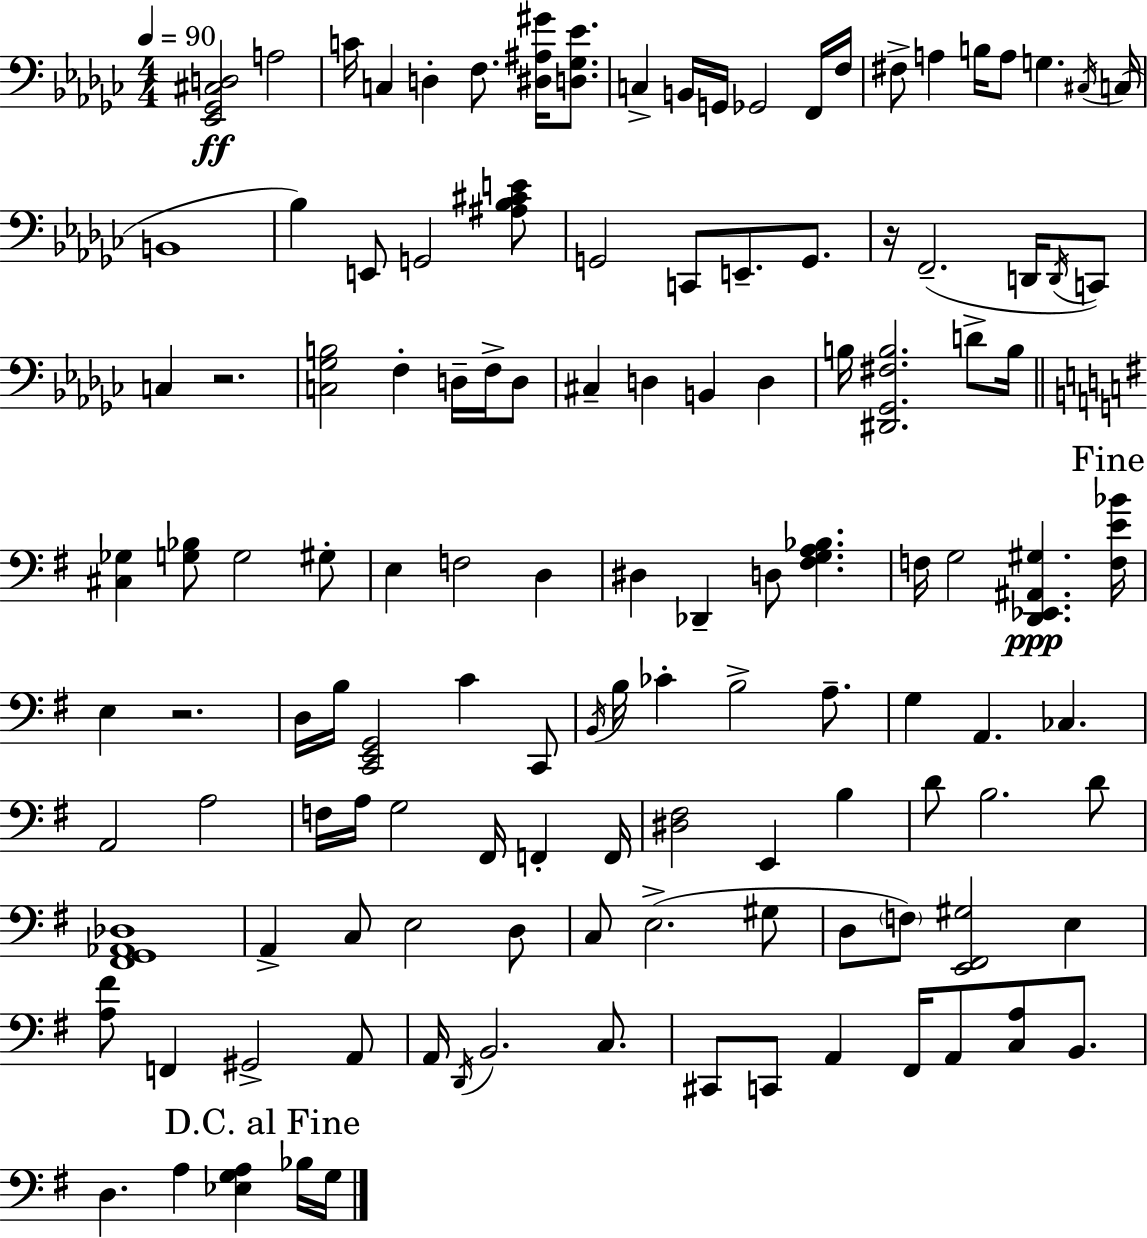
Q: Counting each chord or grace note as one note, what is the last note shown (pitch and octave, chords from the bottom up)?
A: G3